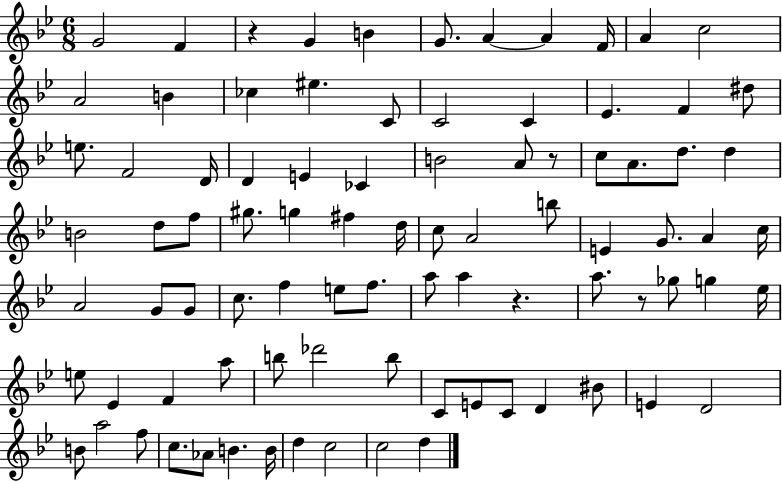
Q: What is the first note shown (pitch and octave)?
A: G4